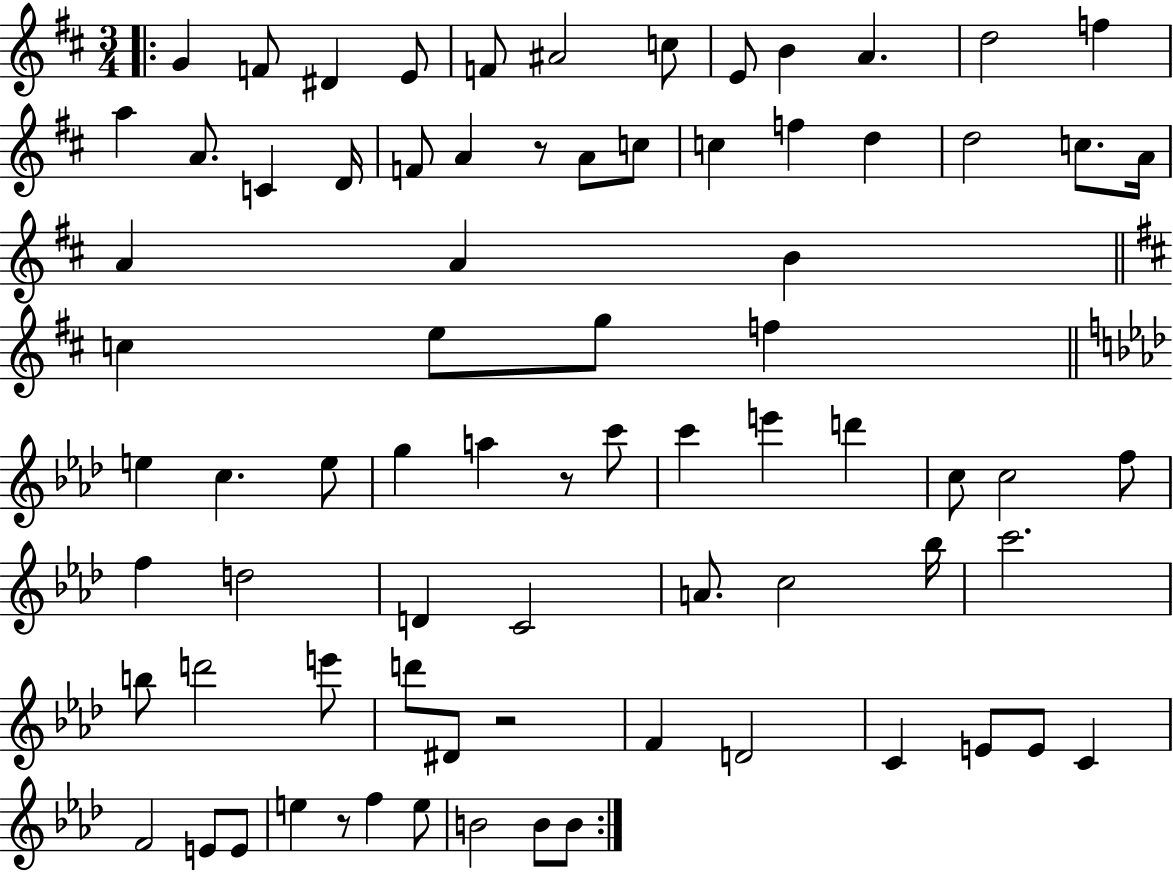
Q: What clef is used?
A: treble